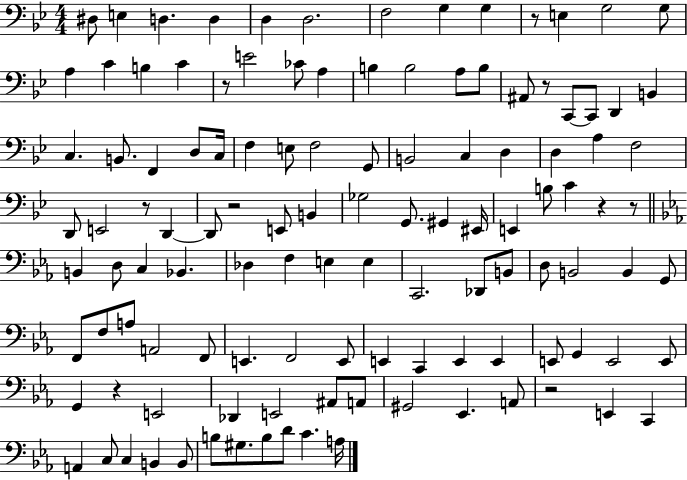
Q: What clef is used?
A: bass